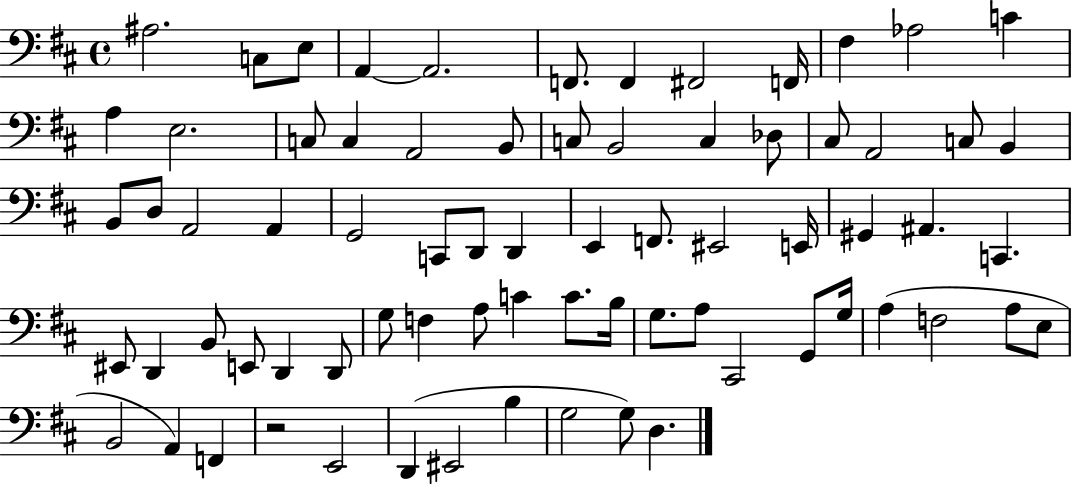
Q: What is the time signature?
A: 4/4